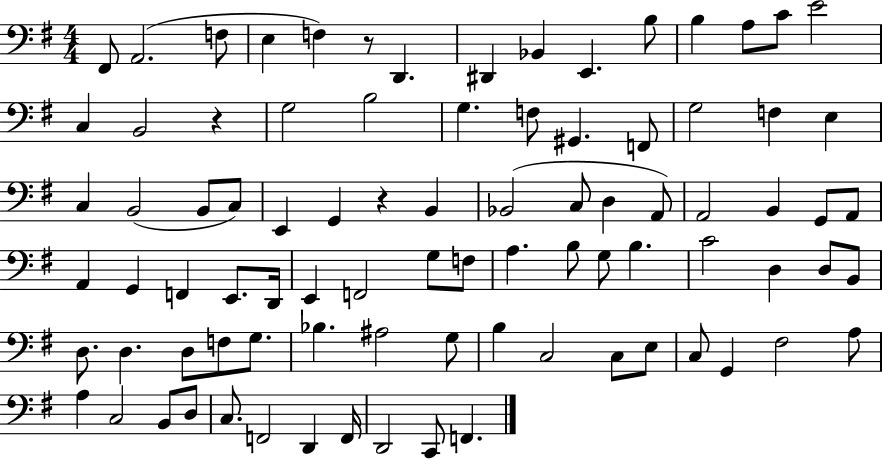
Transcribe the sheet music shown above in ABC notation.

X:1
T:
M:4/4
L:1/8
K:G clef=bass
F,, (A,,6 =F, | E,2 =F,2) z D,,3 | ^D,,2 _B,,2 E,,3 =B, | B,2 A, C E4 |
C,2 B,,4 z2 | G,4 B,4 | G,3 =F, ^G,,3 =F,, | G,4 =F,2 E,2 |
C,2 (B,,4 B,, C,) | E,,2 G,,2 z2 B,,2 | (_B,,4 C, D,2 A,,) | A,,4 B,,2 G,, A,, |
A,,2 G,,2 =F,,2 E,,3/2 D,,/2 | E,,2 =F,,4 G, =F, | A,3 B, G, B,3 | C4 D,2 D, B,, |
D,3/2 D,3 D, =F, G,3/2 | _B,3 ^A,4 G, | B,2 C,4 C, E, | C, G,,2 F,4 A, |
A,2 C,4 B,, D, | C,3/2 =F,,4 D,,2 =F,,/2 | D,,4 C,, =F,,3 |]